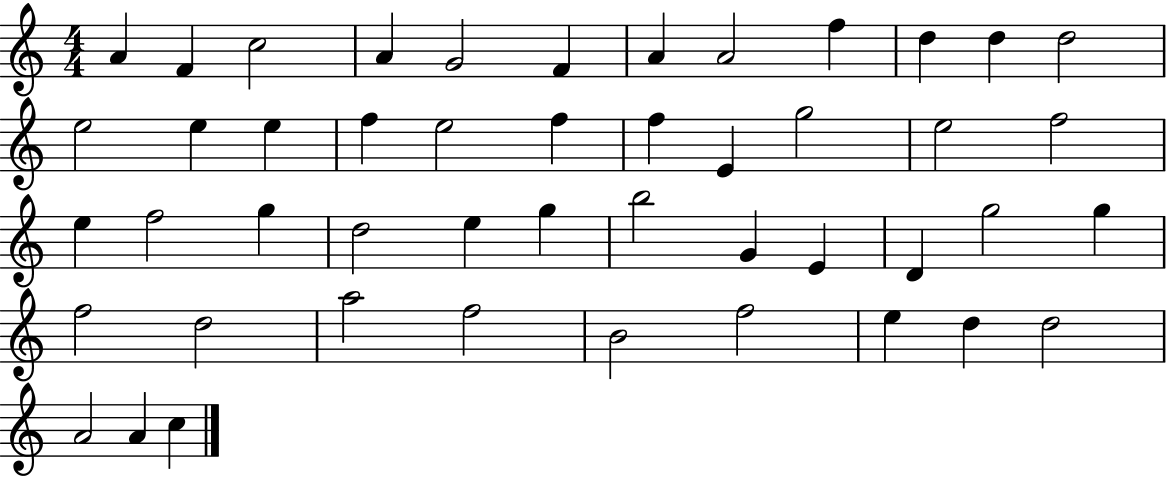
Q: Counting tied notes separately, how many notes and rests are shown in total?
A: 47